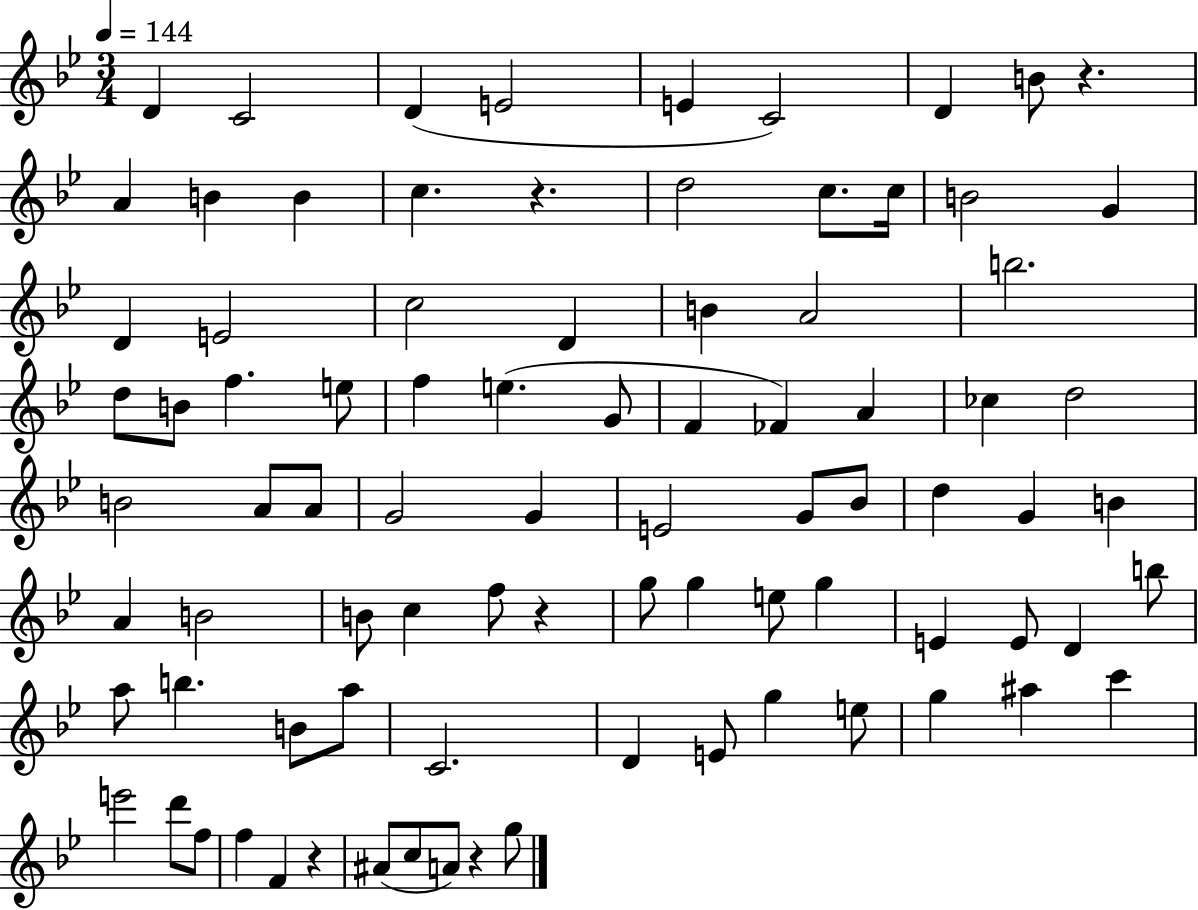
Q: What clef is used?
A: treble